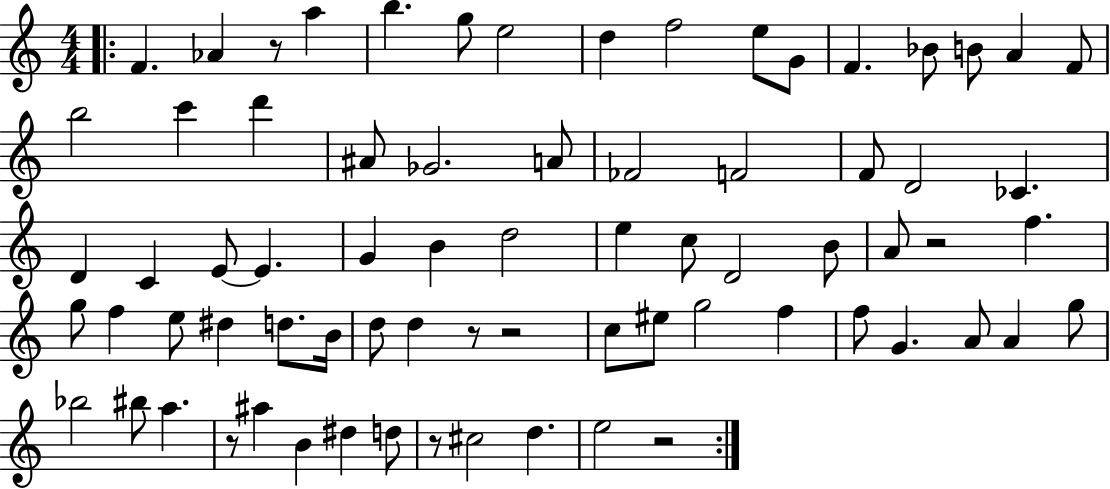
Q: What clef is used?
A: treble